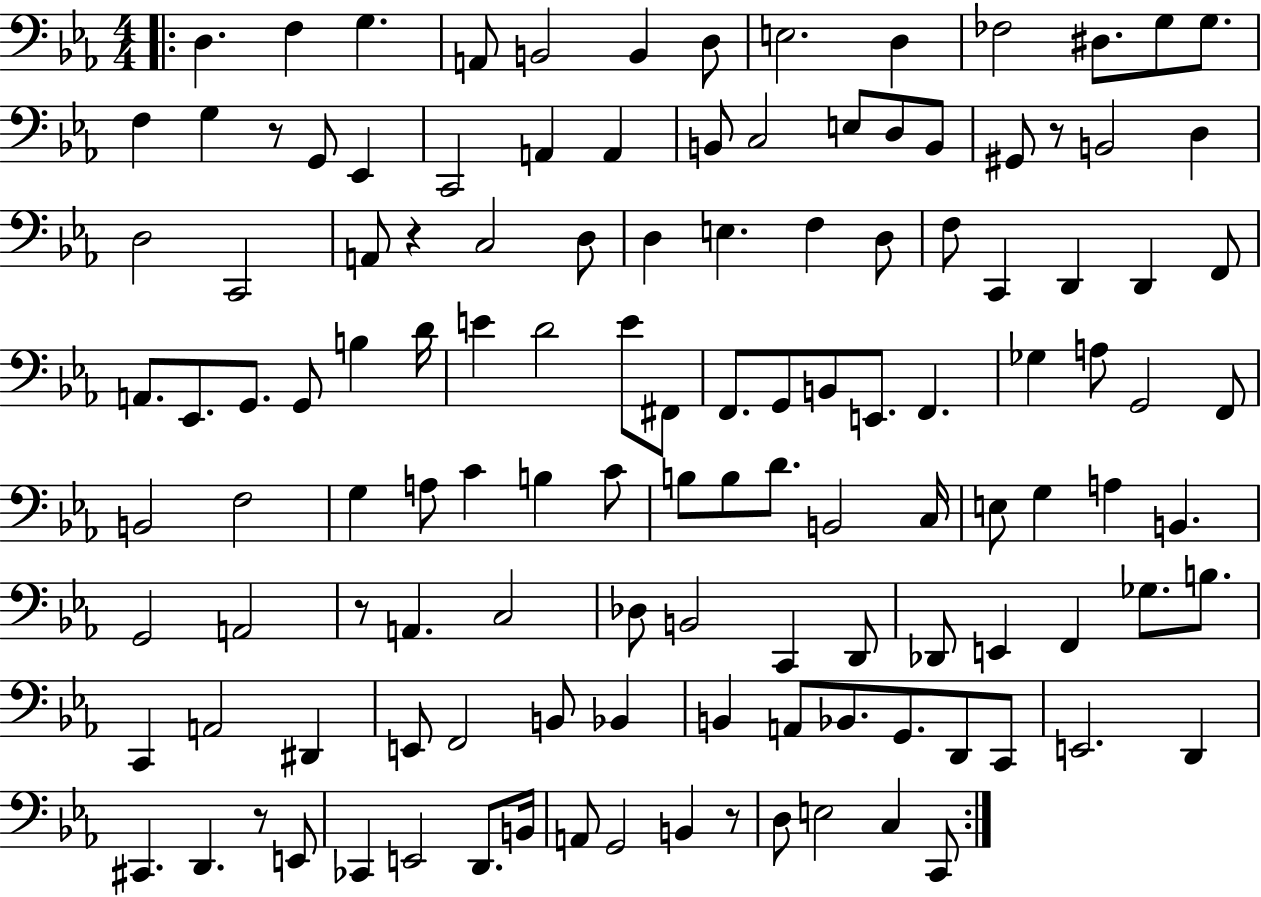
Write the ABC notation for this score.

X:1
T:
M:4/4
L:1/8
K:Eb clef=bass
|: D,3 F,2 G,3 | =A,, =B,,4 =B,,2 D, | =E,6 D,2 | _F,4 ^D,3/2 G, G,3/2 |
F,2 G,2 z G,, E,,2 | C,,4 =A,,2 =A,,2 | =B,, C,4 =E, D, =B,, | ^G,, z =B,,4 D,2 |
D,4 C,,4 | =A,, z2 C,4 D, | D,2 =E,3 F,2 D, | F, C,,2 D,,2 D,,2 F,, |
=A,,3/2 E,,3/2 G,,3/2 G,, =B,2 D/2 | =E2 D4 =E ^F,, | F,,3/2 G,, =B,, =E,,3/2 F,,3 | _G,2 =A, =G,,4 F,, |
=B,,4 F,4 | G,2 =A, C2 =B,2 C | =B, =B, D3/2 =B,,4 C,/2 | =E, G,2 =A,2 =B,,3 |
G,,4 =A,,4 | z =A,,3 C,4 | _D, =B,,4 C,,2 =D,, | _D,, =E,,2 F,,2 _G,3/2 =B,3/2 |
C,,2 =A,,4 ^D,,2 | =E,, F,,4 =B,, _B,,2 | =B,,2 =A,, _B,,3/2 G,,3/2 D,, C,, | =E,,6 D,,2 |
^C,,3 D,,3 z =E,, | _C,,2 =E,,4 D,,3/2 =B,,/2 | =A,, G,,4 =B,,2 z | D, =E,4 C,2 C,, :|